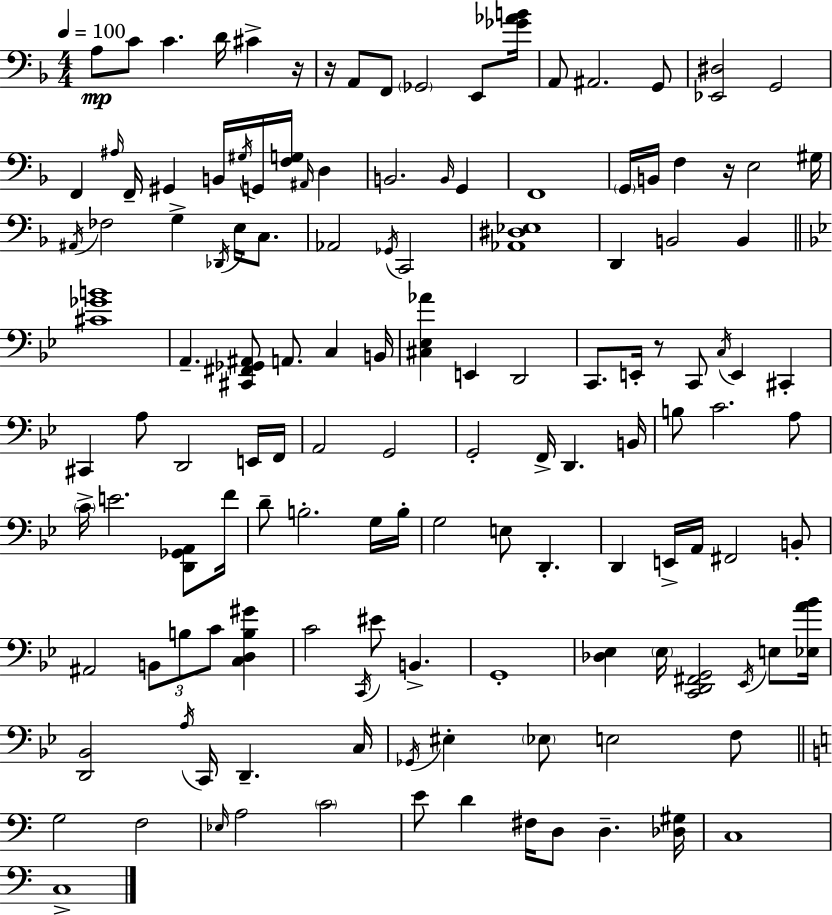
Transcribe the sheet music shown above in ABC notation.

X:1
T:
M:4/4
L:1/8
Q:1/4=100
K:F clef=bass
!mp!A, C C3 D/2 !accent!^C2 z/2 | z/2 A,, F,, _G,,4 E,, [_G_A=B]/2 | A,, ^A,,6 G,, | [_E,,^D,]4 G,,4 |
F,,2 {^A,/2} !tenuto!F,,/2 ^G,,2 =B,,/2 {/^G,/2} =G,,/2 [F,=G,]/2 {^A,,/2} D,2 | =B,,6 {=B,,/2} G,,2 | F,,8 | G,,/2 =B,,/2 F,2 z/2 E,4 ^G,/2 |
{/^A,,/2} _F,4 !accent!G,2 {/_D,,/2} E,/2 C,3/2 | _A,,4 {/_G,,/2} C,,4 | [_A,,^D,_E,]8 | D,,2 =B,,4 =B,,2 ||
K:Bb clef=bass
[^C_G=B]8 | !tenuto!A,,3 [^C,,^F,,_G,,^A,,] =A,,3/2 =C,2 =B,,/2 | [^C,E,_A]2 =E,,2 D,,4 | C,,3/2 .=E,,/2 z C,, {/C,/2} =E,,2 .^C,,2 |
^C,,2 A, D,,4 =E,,/2 F,,/2 | A,,4 G,,4 | .G,,4 !accent!F,,/2 D,,3 =B,,/2 | =B, C6 A, |
!accent!C/2 =E6 [D,,_G,,A,,] F/2 | !tenuto!D .=B,6 G,/2 .=B,/2 | G,4 =E, .D,,3 | D,,2 !accent!=E,,/2 A,,/2 ^F,,4 .=B,, |
^A,,4 (3=B,, =B, C [C,D,=B,^G]2 | C4 {/C,,/2} ^E !accent!=B,,3 | .G,,8 | [_D,E,]2 E,/2 [C,,=D,,^F,,G,,]4 {/E,,/2} =E, [_E,AB]/2 |
[D,,B,,]4 {/A,/2} C,,/2 !tenuto!D,,3 C,/2 | {/_G,,/2} .^E,2 _E, =E,4 F, ||
K:C clef=bass
G,4 F,4 | {_E,/2} A,4 C4 | E D2 ^F,/2 D, !tenuto!D,3 [_D,^G,]/2 | C,8 |
!accent!C,8 |]